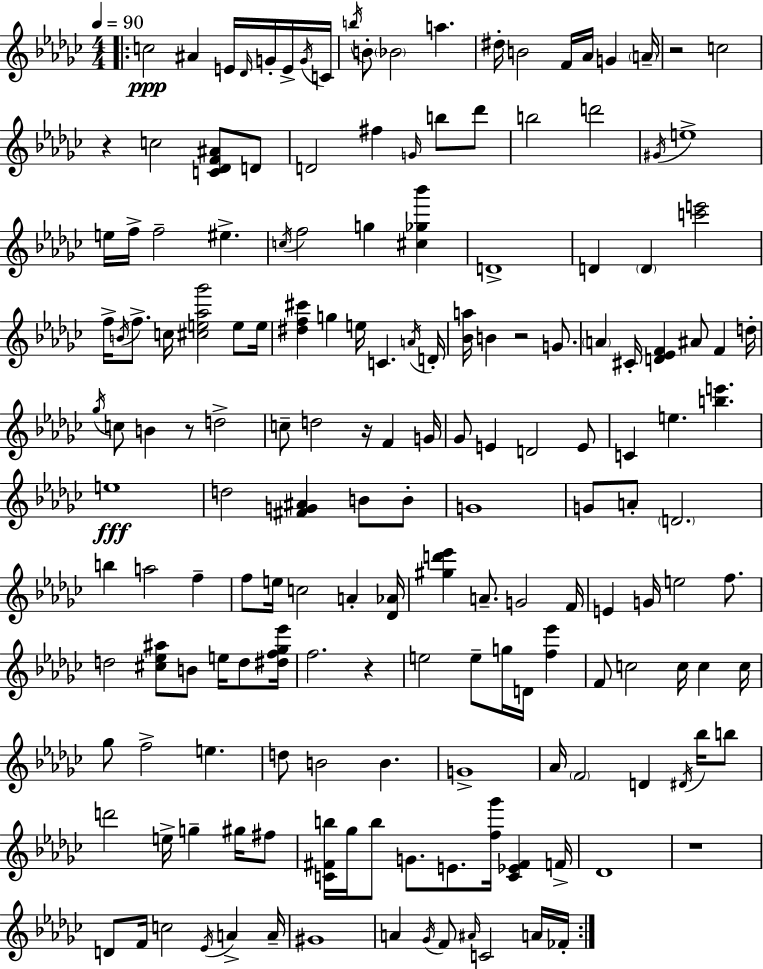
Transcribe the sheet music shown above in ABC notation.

X:1
T:
M:4/4
L:1/8
Q:1/4=90
K:Ebm
|: !ppp!=c4 ^A2 =E/2 {D/2} .=G/2 !accent!=E/2 {/=G/2} =C/2 | {/=b/2} .=B _B4 =a3 | .^d/2 =B4 F/2 A/2 =G2 !tenuto!=A/2 | z4 =c4 |
z2 =c4 [=CDF^A] =D | =D4 ^f2 {=G/2} =b _d' | =b4 =d'4 | {/^G/2} !accent!=e8 |
=e/2 !accent!f/2 !tenuto!f4 !accent!^e3 | {/=c/2} f4 =g2 [^c_gb']2 | !accent!=D8 | =D2 =D2 [=c'=e']4 |
!accent!f/2 {/=B/2} !accent!f3/2 =c/2 [^c=eag']4 =e =e/2 | [^df^c']2 =g2 =e/2 =C3 {/=A/2} .=D/2 | [B=a]/2 =B2 z4 =G3/2 | =A2 .^C/2 [=DEF]2 ^A F2 .=d/2 |
{/g/2} =c =B2 z !accent!=d4 | !tenuto!=c =d4 z/2 F2 =G/2 | G =E2 =D4 =E | =C2 =e3 [=b=e']3 |
!fff!=e8 | =d4 [^F=G^A]2 =B .=B | =G8 | =G .=A =D6 |
=b2 =a4 !tenuto!f2 | f =e/2 =c4 .=A2 [D_A]/2 | [^g=d'e']2 !tenuto!=A3/2 =G4 F/2 | =E2 =G/2 =e4 f3/2 |
=d4 [^ce^a] =B =e/2 =d [^dfg_e']/2 | f6 z2 | =e4 !tenuto!=e =g/2 =D/2 [f_e']2 | F =c4 =c/2 =c2 =c/2 |
g !accent!f4 =e3 | =d =B4 =B3 | !accent!=G8 | A/2 F4 =D2 {/^D/2} b/2 =b |
=d'4 !accent!=e/2 !tenuto!=g2 ^g/2 ^f | [=C^F=b]/2 g/2 =b =G3/2 =E3/2 [=f_g']/2 [=C_E^F]2 !accent!=F/2 | D8 | z8 |
=D F/2 =c4 {/E/2} !accent!=A2 !tenuto!=A/2 | ^G8 | =A2 {/G/2} F {^A/2} =C4 =A/2 ._F/2 :|